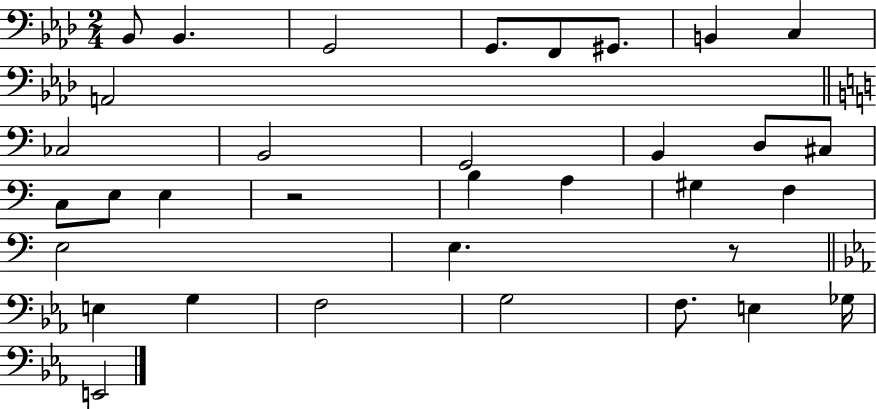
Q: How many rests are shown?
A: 2